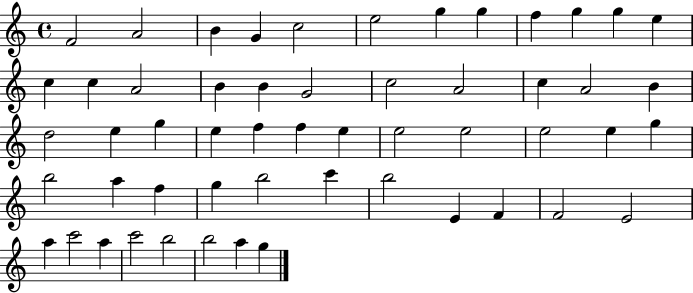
X:1
T:
M:C
L:1/8
K:C
F4 A4 | B2 G2 c4 | e4 g2 g2 | f2 g2 g2 e2 |
c2 c2 A4 | B2 B2 G4 | c4 A4 | c2 A4 B2 |
d4 e2 g2 | e2 f2 f2 e2 | e4 e4 | e4 e2 g2 |
b4 a2 f2 | g2 b4 c'2 | b4 E2 F2 | F4 E4 |
a2 c'4 a2 | c'4 b4 | b4 a2 g2 |]